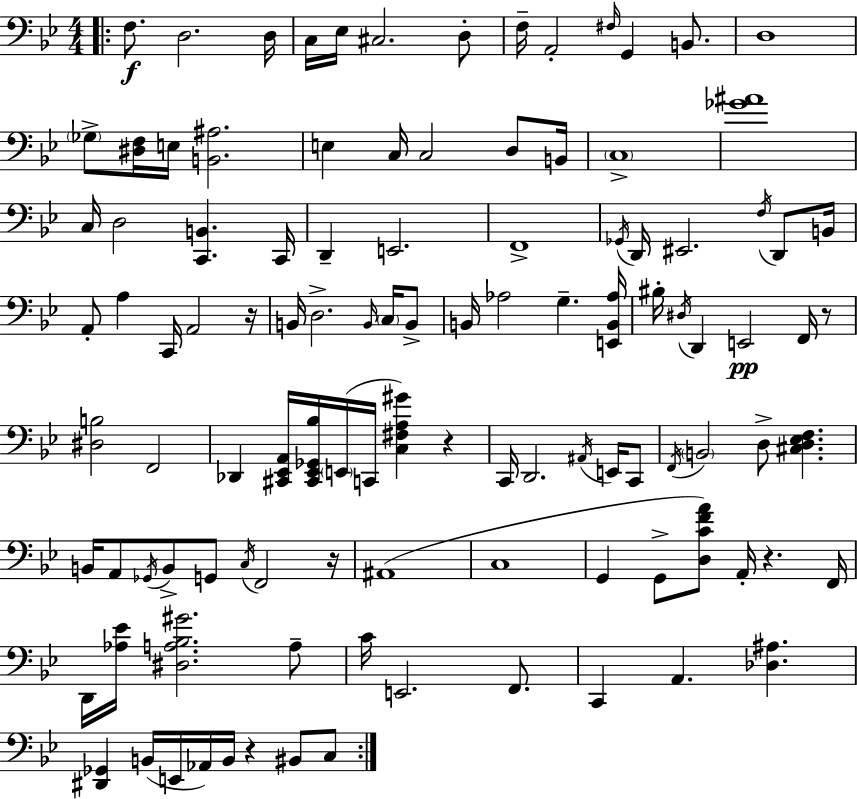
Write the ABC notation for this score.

X:1
T:
M:4/4
L:1/8
K:Bb clef=bass
|: !f!F,3/2 D,6 D,/2 | C,/2 E,/2 ^C,6 .D, | !tenuto!F,/2 .A,,4 {^F,/2} G,,2 =B,,3/2 | D,8 |
!accent!_G, [^D,F,]/2 =E,/2 [=B,,^A,]6 | =E,2 C,/2 C,4 D, =B,,/2 | !accent!C,8 | [_G^A]8 |
C,/2 D,4 [C,,=B,,]3 C,,/2 | !tenuto!D,,2 =E,,6 | !accent!F,,8 | {/_G,,/2} D,,/2 ^E,,6 {/F,/2} D,, =B,,/2 |
.A,, A,2 C,,/2 A,,4 z/2 | =B,,/2 !accent!D,6 {=B,,/2} C,/2 !accent!=B,, | =B,,/2 _A,4 !tenuto!G,3 [=E,,=B,,_A,]/2 | .^B,/2 {/^D,/2} =D,,2 !pp!=E,,4 F,,/2 z |
[^D,=B,]4 F,,4 | _D,,2 [^C,,E,,A,,]/2 [^C,,E,,_G,,B,]/2 (=E,,/2 =C,,/2 [=C,^F,A,^G]2) z2 | C,,/2 D,,6 {/^A,,/2} =E,,/2 C,, | {/F,,/2} =B,,4 !accent!D, [^C,D,E,F,]3 |
=B,,/2 A,, {/_G,,/2} !accent!=B,, =G,, {/C,/2} F,,4 z/2 | (^A,,8 | C,8 | G,,2 !accent!G,, [D,CFA]) .A,,/2 z3 F,,/2 |
D,,/2 [_A,E]/2 [^D,=A,B,^G]6 !tenuto!=A, | C/2 =E,,6 F,,3/2 | C,,2 A,,3 [_D,^A,]3 | [^D,,_G,,]2 (=B,,/2 =E,,/2 _A,,/2) =B,,/2 z2 ^B,, C, :|